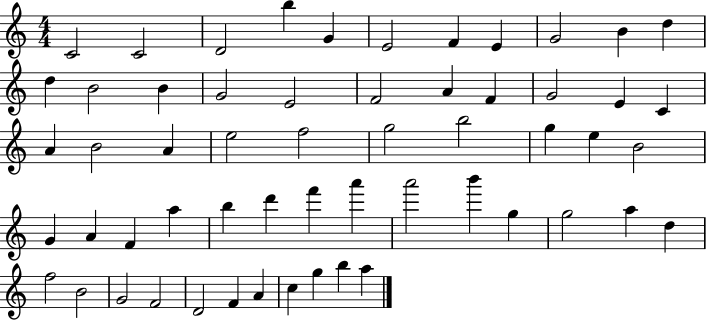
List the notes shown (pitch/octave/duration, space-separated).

C4/h C4/h D4/h B5/q G4/q E4/h F4/q E4/q G4/h B4/q D5/q D5/q B4/h B4/q G4/h E4/h F4/h A4/q F4/q G4/h E4/q C4/q A4/q B4/h A4/q E5/h F5/h G5/h B5/h G5/q E5/q B4/h G4/q A4/q F4/q A5/q B5/q D6/q F6/q A6/q A6/h B6/q G5/q G5/h A5/q D5/q F5/h B4/h G4/h F4/h D4/h F4/q A4/q C5/q G5/q B5/q A5/q